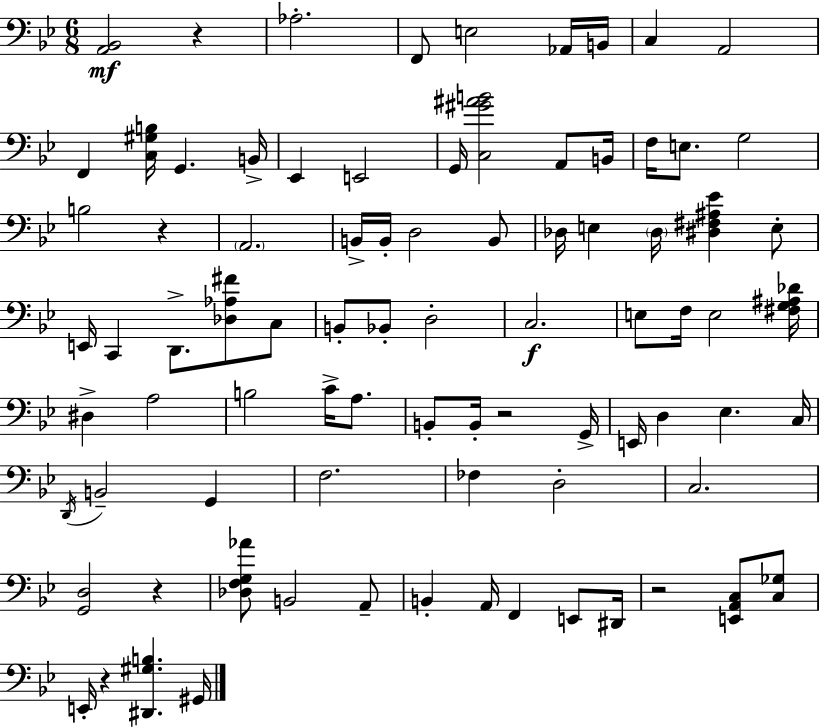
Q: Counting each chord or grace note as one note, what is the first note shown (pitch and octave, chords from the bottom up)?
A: [A2,Bb2]